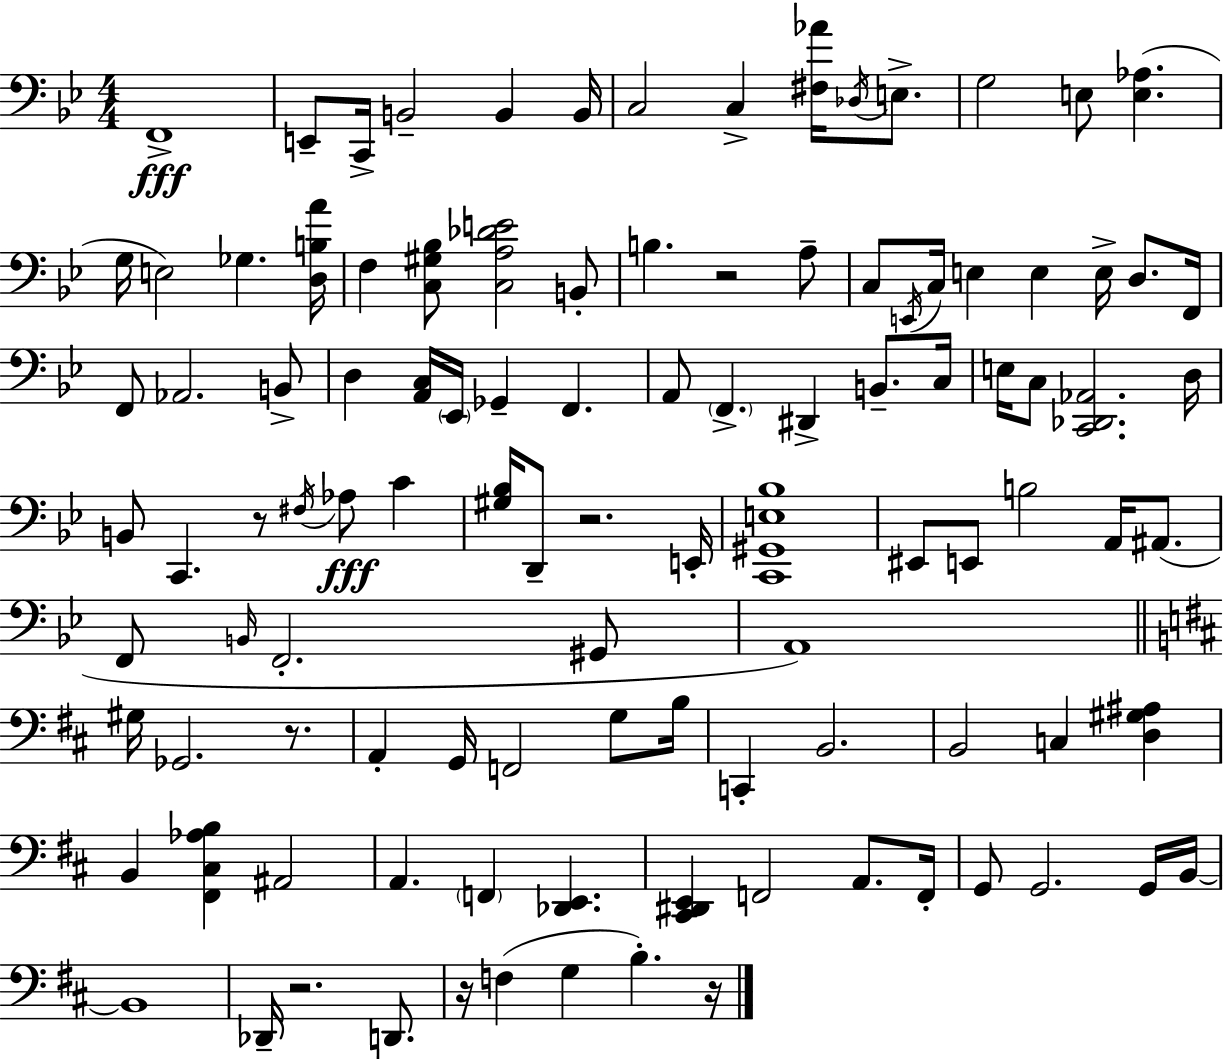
X:1
T:
M:4/4
L:1/8
K:Bb clef=bass
!fff!!accent!F,,8 | !tenuto!=E,, !accent!C,,/2 !tenuto!=B,,4 =B,,2 =B,,/2 | C,4 !accent!C,2 [^F,_A]/2 {/_D,/2} !accent!=E,3/2 | G,4 =E, ([=E,_A,]3 |
G,/2 =E,4) _G,3 [D,=B,A]/2 | F,2 [C,^G,B,] [C,A,_D=E]4 .=B,, | =B,3 z4 !tenuto!A, | C, {/=E,,/2} C,/2 =E,2 =E,2 !accent!=E,/2 D,3/2 F,,/2 |
F,, _A,,6 !accent!=B,, | D,2 [A,,C,]/2 E,,/2 !tenuto!_G,,2 F,,3 | A,, !accent!F,,3 !accent!^D,,2 !tenuto!=B,,3/2 C,/2 | =E,/2 C, [C,,_D,,_A,,]6 =D,/2 |
=B,, C,,3 z {/^F,/2} !fff!_A, C2 | [^G,B,]/2 !tenuto!D,, z6 .=E,,/2 | [C,,^G,,=E,B,]8 | ^E,, =E,, =B,4 A,,/2 (^A,,3/2 |
F,, {=B,,/2} .F,,6 ^G,, | A,,8) ||
K:Bm clef=bass
^G,/2 _G,,6 z3/2 | .A,,2 G,,/2 =F,,4 G, B,/2 | .=C,,2 B,,6 | B,,4 =C,2 [D,^G,^A,]2 |
B,,2 [F,,C,_A,B,]2 ^A,,4 | A,,3 =F,,2 [_D,,E,,]3 | [C,,^D,,E,,]2 =F,,4 A,,3/2 .=F,,/2 | G,, G,,6 G,,/2 B,,/2- |
B,,8 | !tenuto!_D,,/2 z6 =D,,3/2 | z/2 (=F,2 G,2 .B,3) z/2 |]